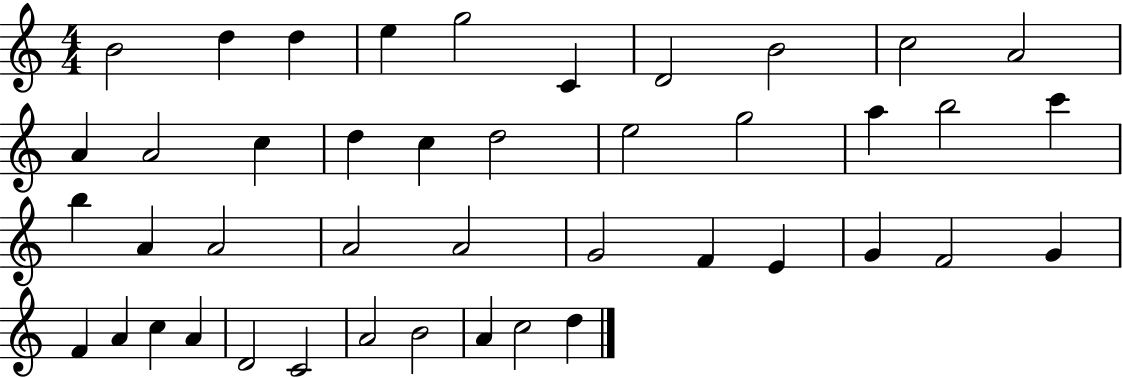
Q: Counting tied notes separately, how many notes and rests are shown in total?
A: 43